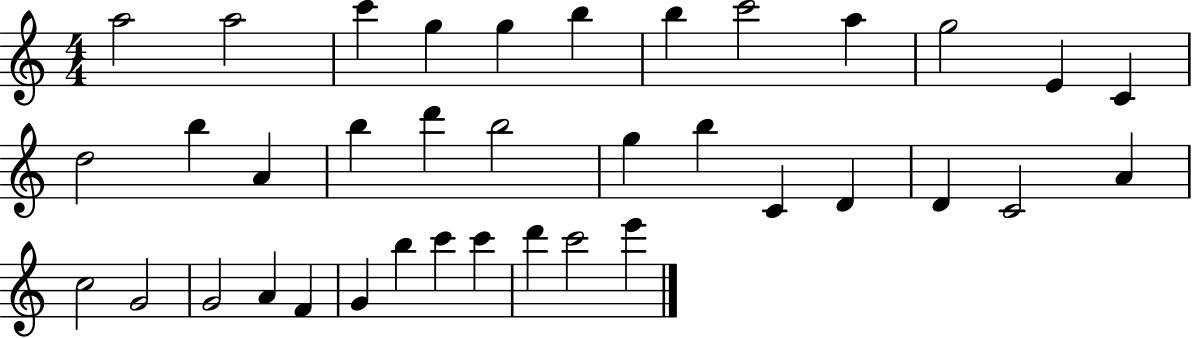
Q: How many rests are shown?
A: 0